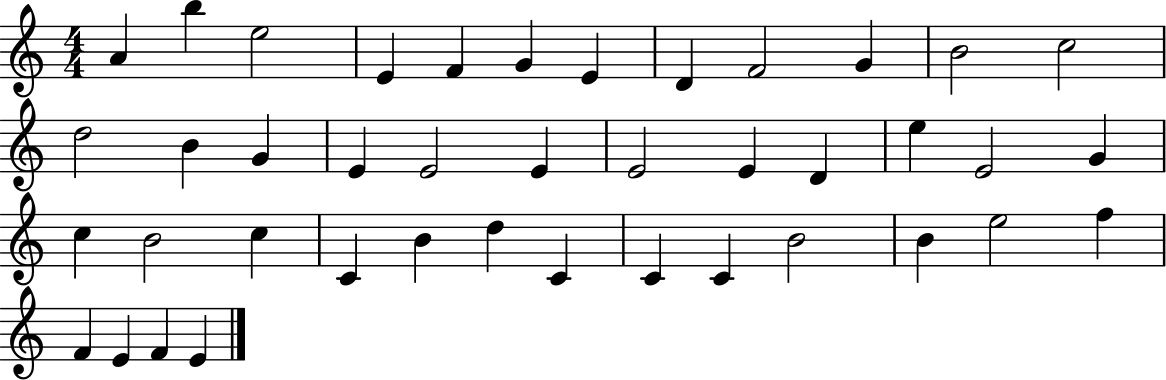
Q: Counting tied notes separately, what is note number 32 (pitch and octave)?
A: C4